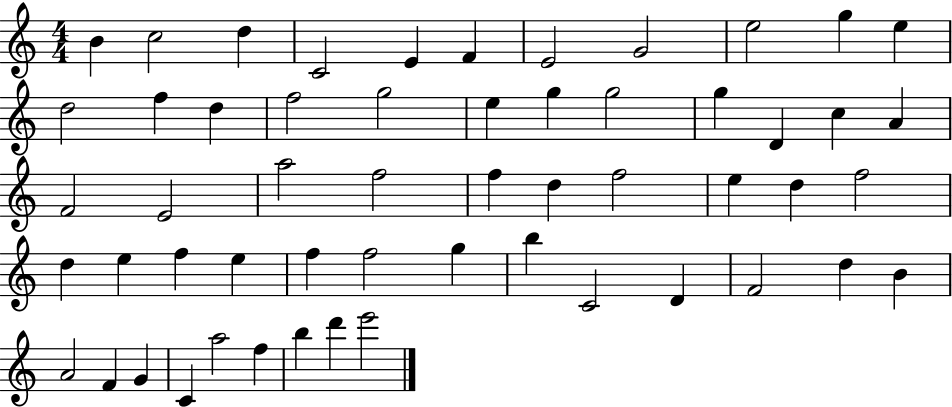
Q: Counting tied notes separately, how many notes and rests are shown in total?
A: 55